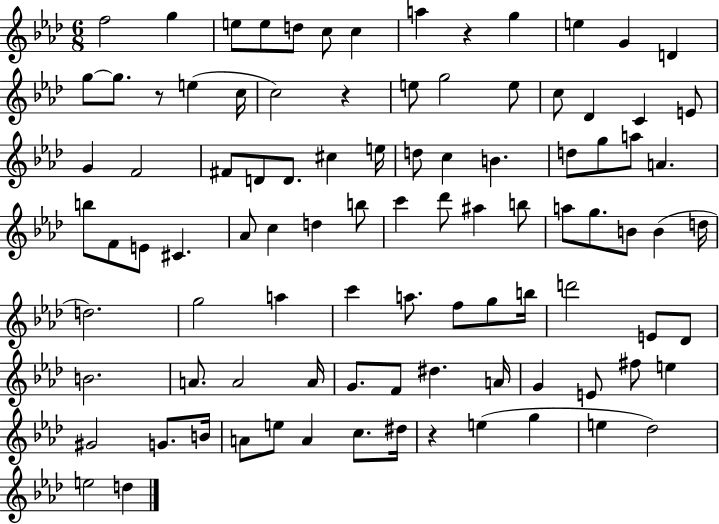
{
  \clef treble
  \numericTimeSignature
  \time 6/8
  \key aes \major
  f''2 g''4 | e''8 e''8 d''8 c''8 c''4 | a''4 r4 g''4 | e''4 g'4 d'4 | \break g''8~ g''8. r8 e''4( c''16 | c''2) r4 | e''8 g''2 e''8 | c''8 des'4 c'4 e'8 | \break g'4 f'2 | fis'8 d'8 d'8. cis''4 e''16 | d''8 c''4 b'4. | d''8 g''8 a''8 a'4. | \break b''8 f'8 e'8 cis'4. | aes'8 c''4 d''4 b''8 | c'''4 des'''8 ais''4 b''8 | a''8 g''8. b'8 b'4( d''16 | \break d''2.) | g''2 a''4 | c'''4 a''8. f''8 g''8 b''16 | d'''2 e'8 des'8 | \break b'2. | a'8. a'2 a'16 | g'8. f'8 dis''4. a'16 | g'4 e'8 fis''8 e''4 | \break gis'2 g'8. b'16 | a'8 e''8 a'4 c''8. dis''16 | r4 e''4( g''4 | e''4 des''2) | \break e''2 d''4 | \bar "|."
}